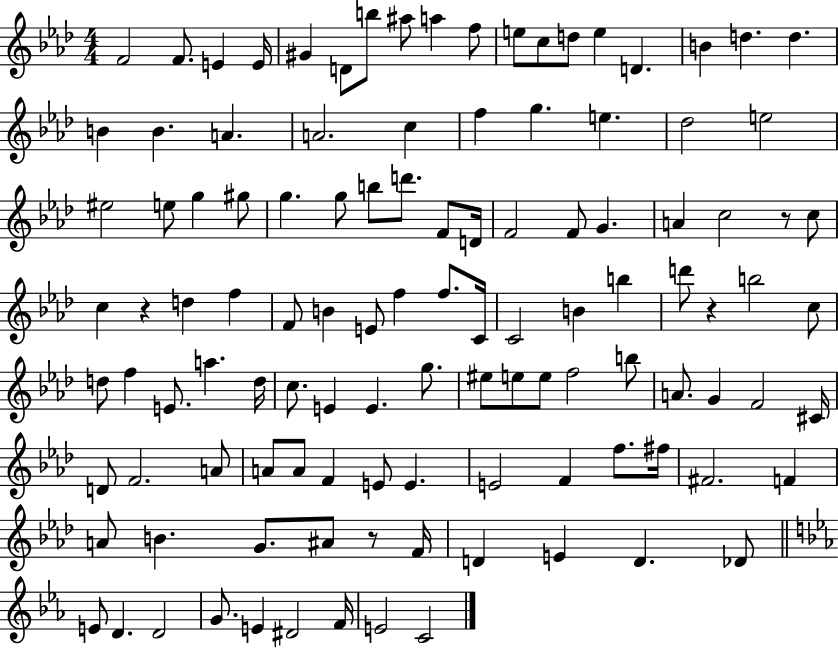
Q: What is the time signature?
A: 4/4